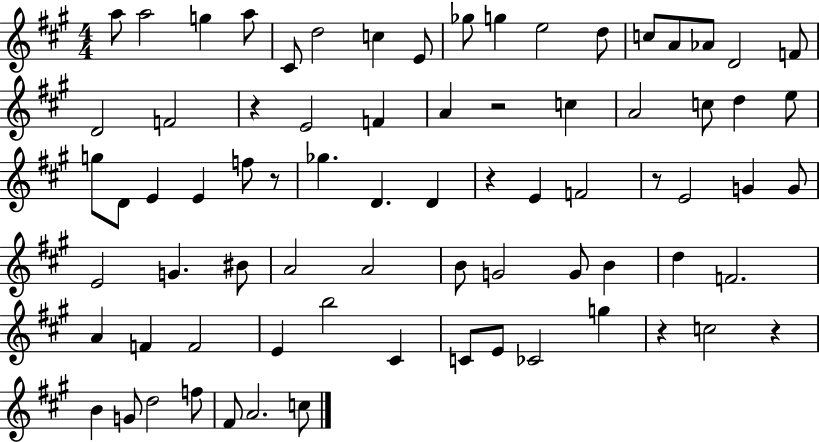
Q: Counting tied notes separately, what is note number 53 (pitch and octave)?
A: F4